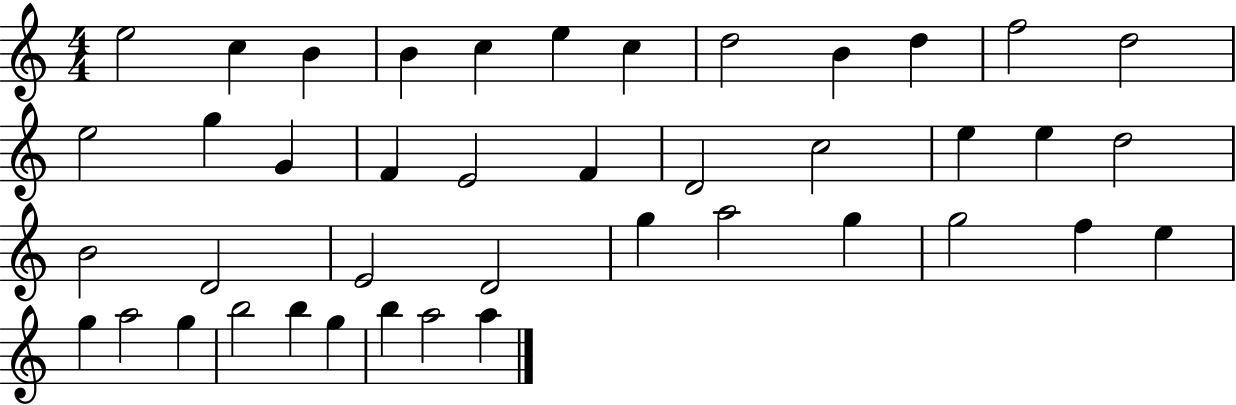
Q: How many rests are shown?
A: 0